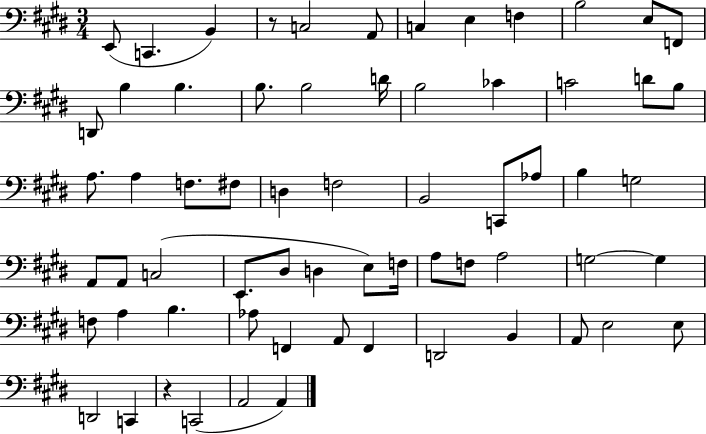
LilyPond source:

{
  \clef bass
  \numericTimeSignature
  \time 3/4
  \key e \major
  e,8( c,4. b,4) | r8 c2 a,8 | c4 e4 f4 | b2 e8 f,8 | \break d,8 b4 b4. | b8. b2 d'16 | b2 ces'4 | c'2 d'8 b8 | \break a8. a4 f8. fis8 | d4 f2 | b,2 c,8 aes8 | b4 g2 | \break a,8 a,8 c2( | e,8. dis8 d4 e8) f16 | a8 f8 a2 | g2~ g4 | \break f8 a4 b4. | aes8 f,4 a,8 f,4 | d,2 b,4 | a,8 e2 e8 | \break d,2 c,4 | r4 c,2( | a,2 a,4) | \bar "|."
}